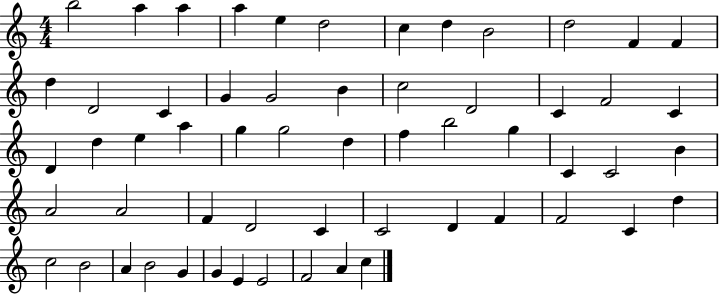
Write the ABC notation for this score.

X:1
T:
M:4/4
L:1/8
K:C
b4 a2 a2 | a2 e2 d4 | c2 d2 B4 | d4 F2 F2 |
d2 D4 C2 | G2 G4 B2 | c4 D4 | C2 F4 C2 |
D2 d2 e2 a2 | g2 g4 d2 | f2 b4 g2 | C2 C4 B2 |
A4 A4 | F2 D4 C2 | C4 D2 F2 | F4 C2 d2 |
c4 B4 | A2 B4 G2 | G2 E2 E4 | F4 A2 c2 |]